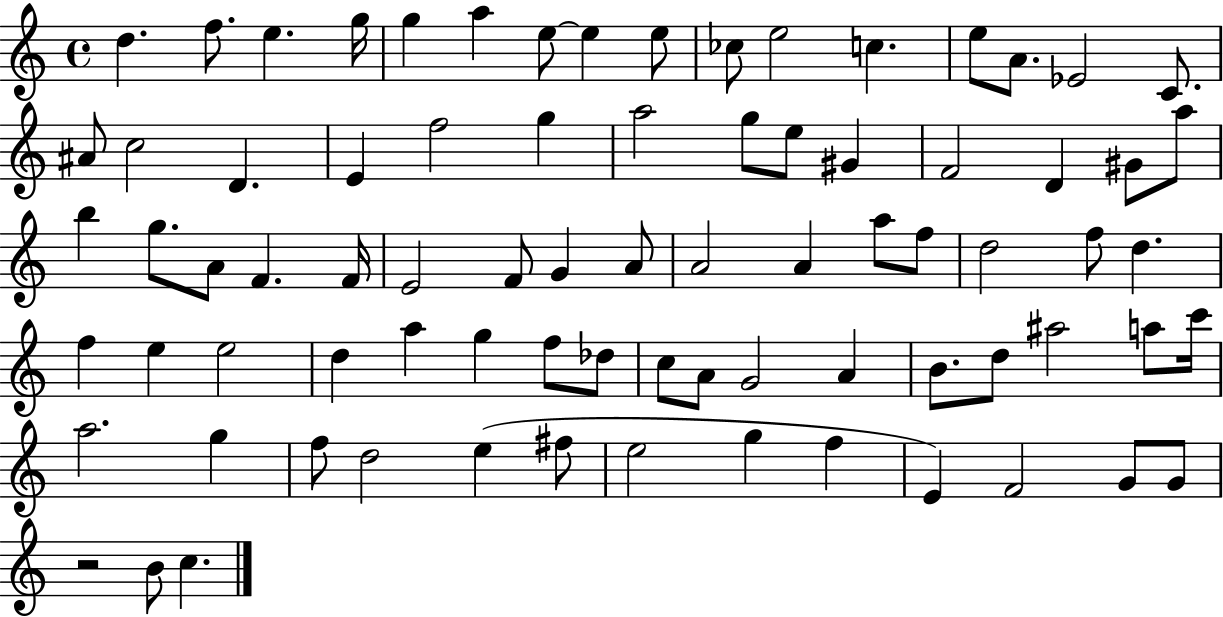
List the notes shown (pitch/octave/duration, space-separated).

D5/q. F5/e. E5/q. G5/s G5/q A5/q E5/e E5/q E5/e Cb5/e E5/h C5/q. E5/e A4/e. Eb4/h C4/e. A#4/e C5/h D4/q. E4/q F5/h G5/q A5/h G5/e E5/e G#4/q F4/h D4/q G#4/e A5/e B5/q G5/e. A4/e F4/q. F4/s E4/h F4/e G4/q A4/e A4/h A4/q A5/e F5/e D5/h F5/e D5/q. F5/q E5/q E5/h D5/q A5/q G5/q F5/e Db5/e C5/e A4/e G4/h A4/q B4/e. D5/e A#5/h A5/e C6/s A5/h. G5/q F5/e D5/h E5/q F#5/e E5/h G5/q F5/q E4/q F4/h G4/e G4/e R/h B4/e C5/q.